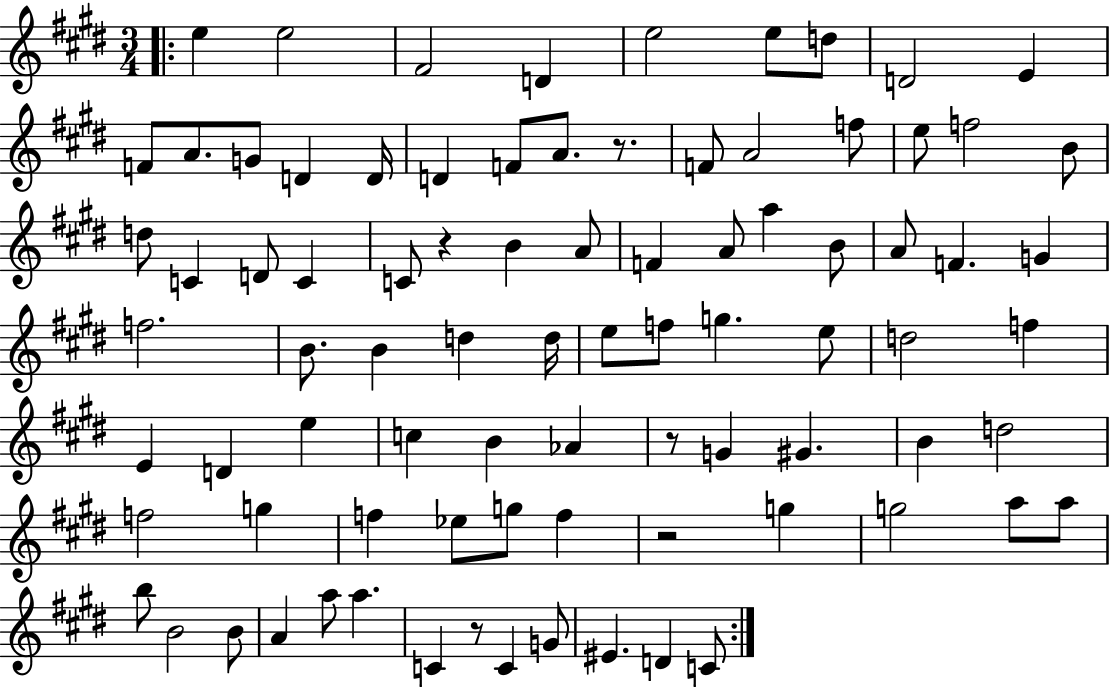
X:1
T:
M:3/4
L:1/8
K:E
|: e2 e4 | F4 =D2 | e4 e =d | =D4 E2 |
=F A3/2 =G =D2 =D/2 | =D2 =F A3/2 z3/2 | =F A4 =f | e =f4 B |
=d =C2 =D =C2 | =C z2 B2 A | =F2 A a2 B | A =F3 =G2 |
=f6 | B3/2 B2 =d2 =d/2 | e =f =g3 e | =d4 =f2 |
E2 =D2 e2 | =c2 B2 _A2 | z =G2 ^G3 | B2 =d4 |
=f4 =g2 | =f2 _e =g =f2 | z4 =g2 | =g4 a a |
b B4 B | A2 a a3 | =C2 z =C2 =G | ^E3 =D2 =C :|